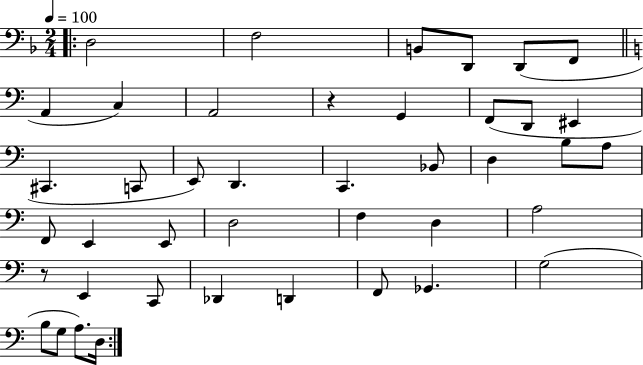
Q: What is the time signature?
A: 2/4